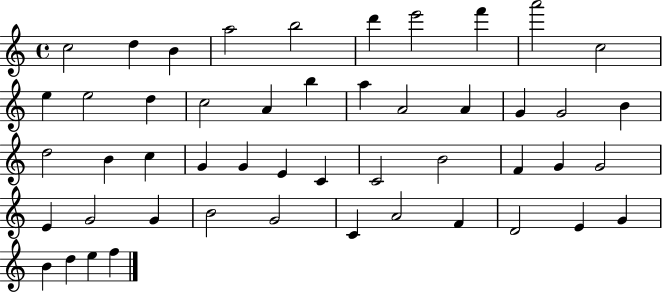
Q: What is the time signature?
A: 4/4